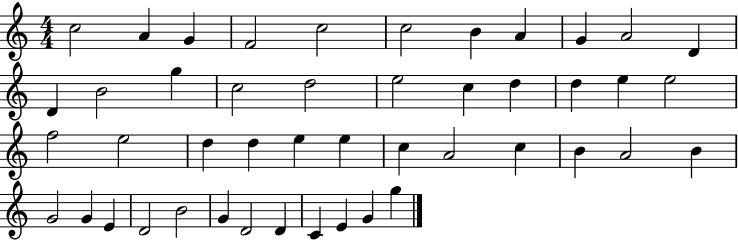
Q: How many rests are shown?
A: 0